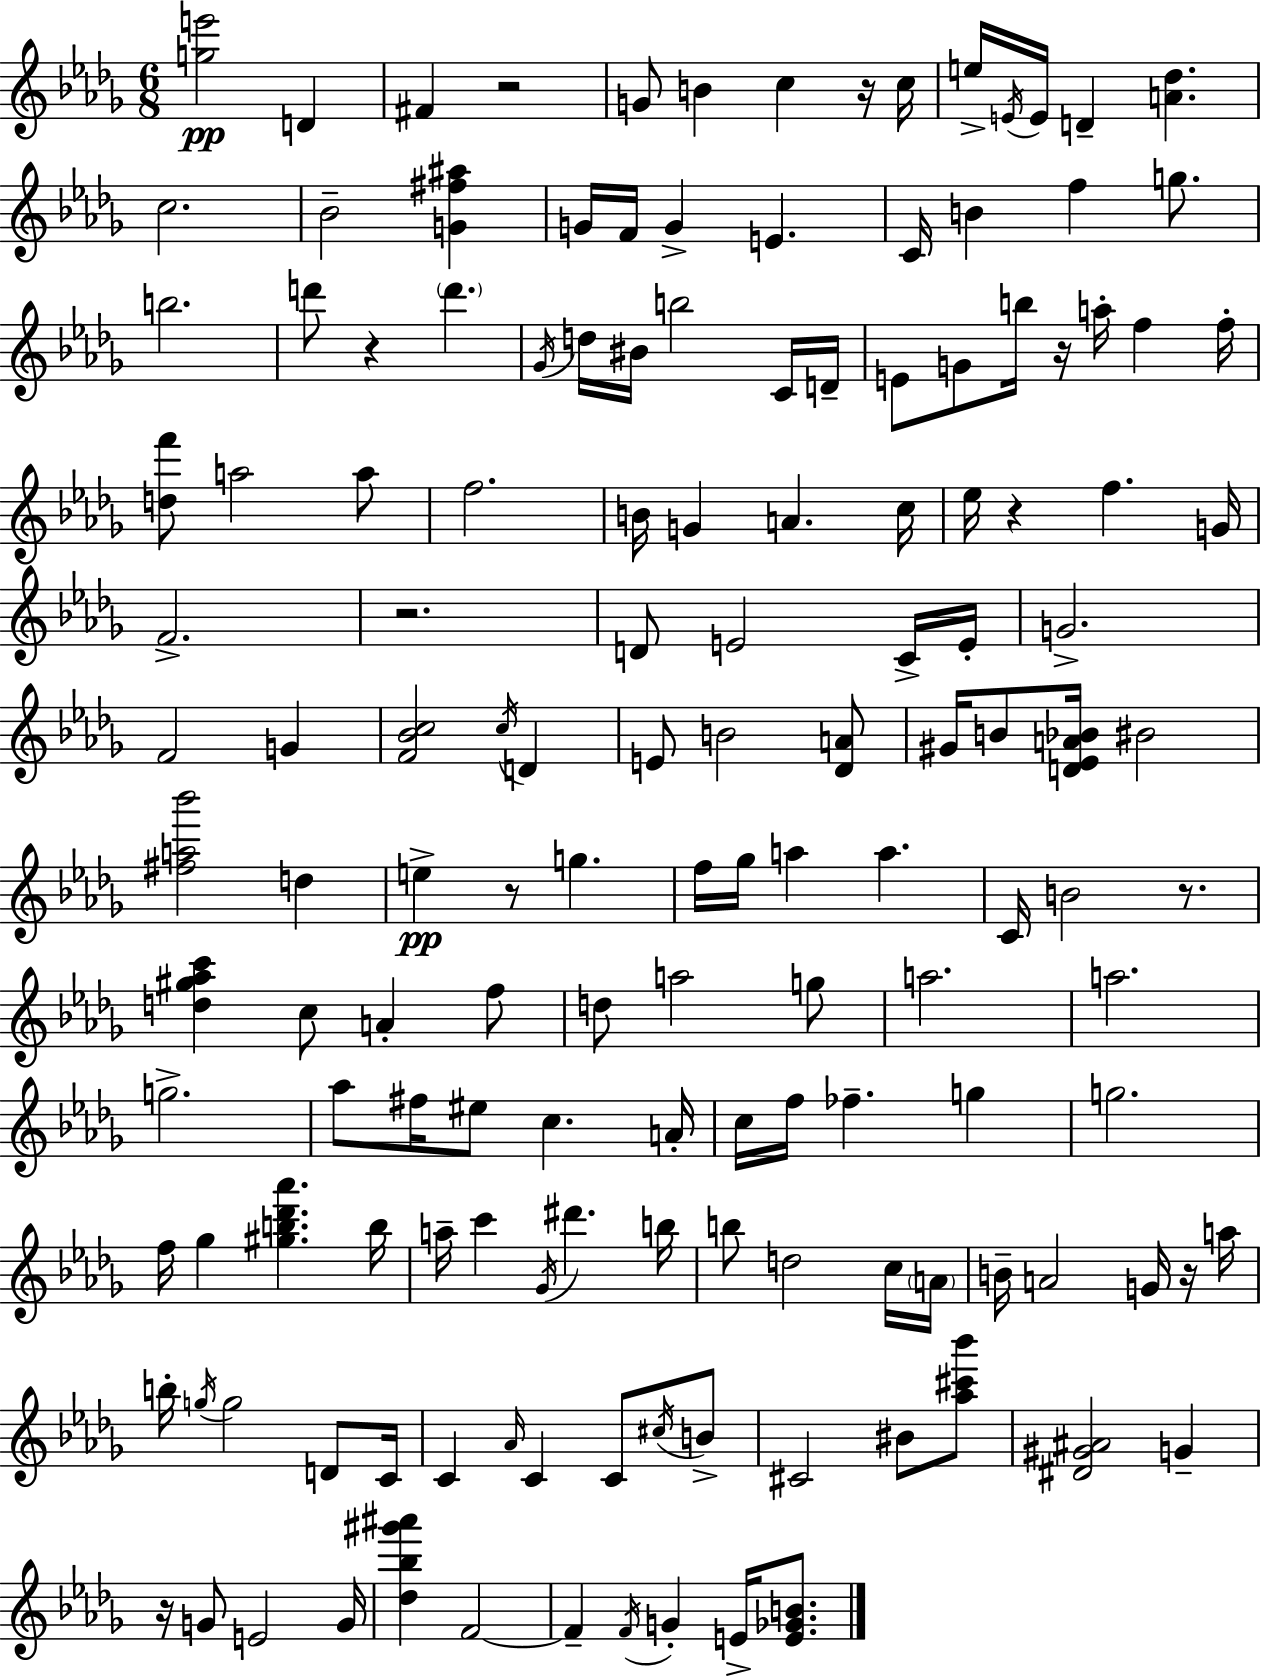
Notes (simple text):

[G5,E6]/h D4/q F#4/q R/h G4/e B4/q C5/q R/s C5/s E5/s {E4/s} E4/s D4/q [A4,Db5]/q. C5/h. Bb4/h [G4,F#5,A#5]/q G4/s F4/s G4/q E4/q. C4/s B4/q F5/q G5/e. B5/h. D6/e R/q D6/q. {Gb4/s} D5/s B#4/s B5/h C4/s D4/s E4/e G4/e B5/s R/s A5/s F5/q F5/s [D5,F6]/e A5/h A5/e F5/h. B4/s G4/q A4/q. C5/s Eb5/s R/q F5/q. G4/s F4/h. R/h. D4/e E4/h C4/s E4/s G4/h. F4/h G4/q [F4,Bb4,C5]/h {C5/s} D4/q E4/e B4/h [Db4,A4]/e G#4/s B4/e [D4,Eb4,A4,Bb4]/s B#4/h [F#5,A5,Bb6]/h D5/q E5/q R/e G5/q. F5/s Gb5/s A5/q A5/q. C4/s B4/h R/e. [D5,G#5,Ab5,C6]/q C5/e A4/q F5/e D5/e A5/h G5/e A5/h. A5/h. G5/h. Ab5/e F#5/s E#5/e C5/q. A4/s C5/s F5/s Fb5/q. G5/q G5/h. F5/s Gb5/q [G#5,B5,Db6,Ab6]/q. B5/s A5/s C6/q {Gb4/s} D#6/q. B5/s B5/e D5/h C5/s A4/s B4/s A4/h G4/s R/s A5/s B5/s {G5/s} G5/h D4/e C4/s C4/q {Ab4/s} C4/q C4/e {C#5/s} B4/e C#4/h B#4/e [Ab5,C#6,Bb6]/e [D#4,G#4,A#4]/h G4/q R/s G4/e E4/h G4/s [Db5,Bb5,G#6,A#6]/q F4/h F4/q {F4/s} G4/q E4/s [E4,Gb4,B4]/e.